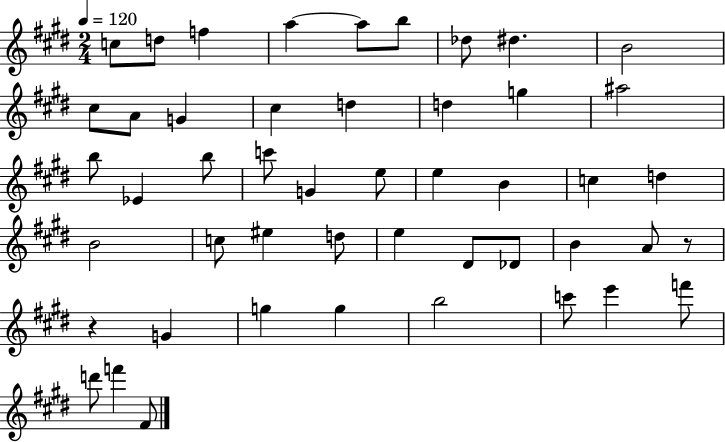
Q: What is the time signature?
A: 2/4